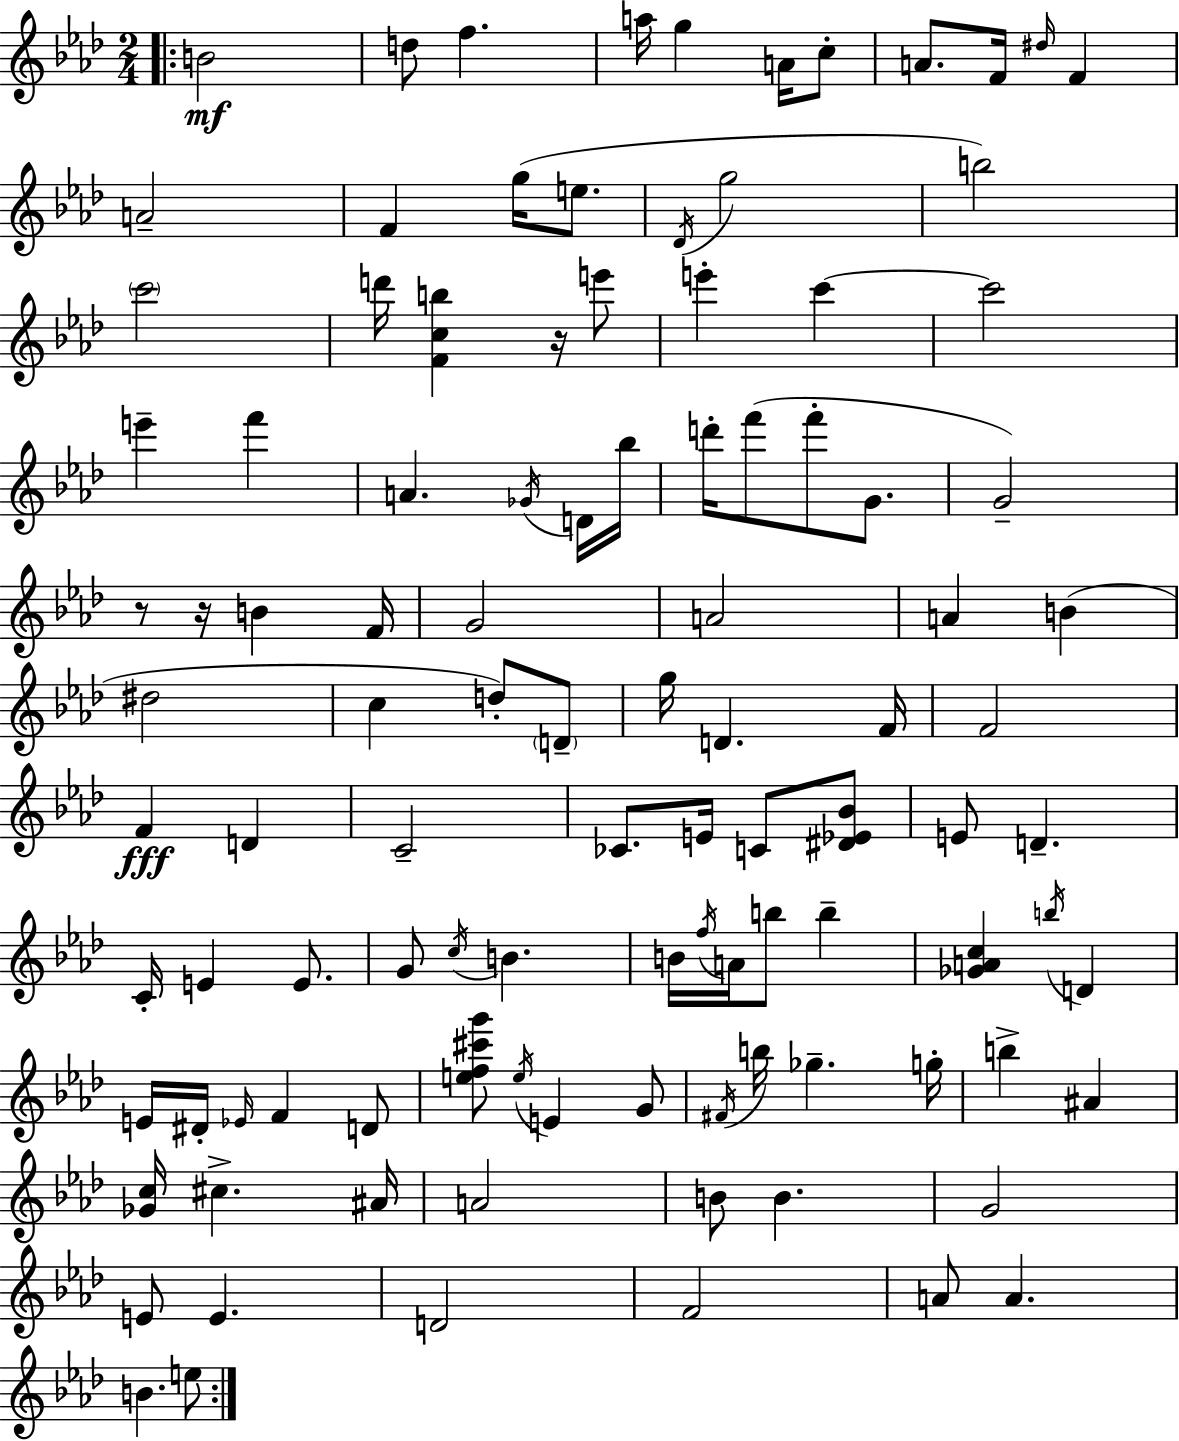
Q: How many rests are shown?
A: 3